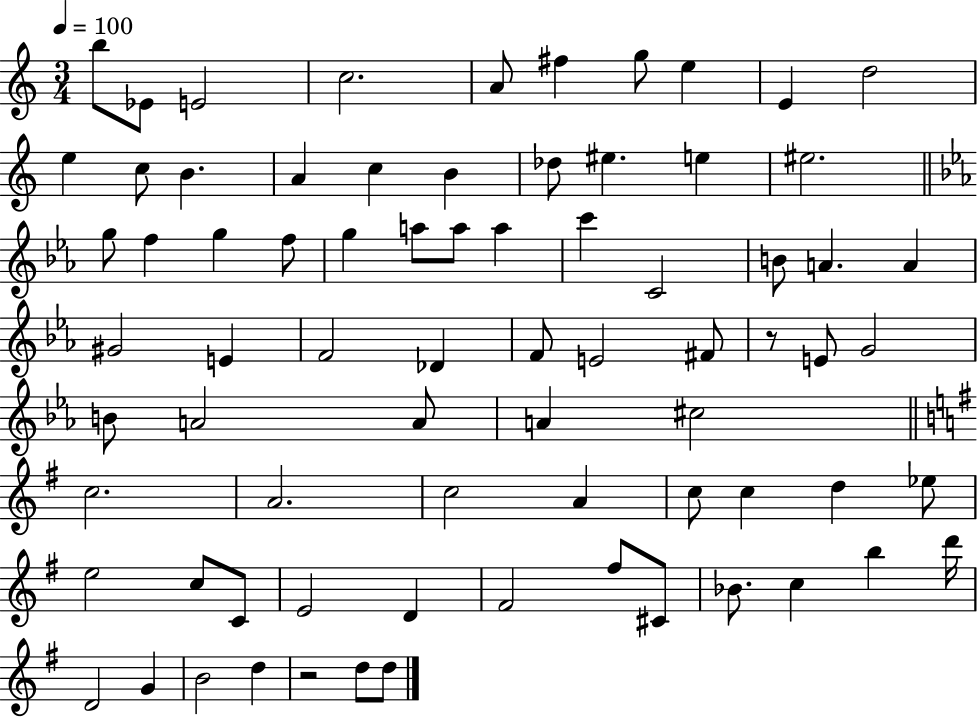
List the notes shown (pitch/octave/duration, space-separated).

B5/e Eb4/e E4/h C5/h. A4/e F#5/q G5/e E5/q E4/q D5/h E5/q C5/e B4/q. A4/q C5/q B4/q Db5/e E#5/q. E5/q E#5/h. G5/e F5/q G5/q F5/e G5/q A5/e A5/e A5/q C6/q C4/h B4/e A4/q. A4/q G#4/h E4/q F4/h Db4/q F4/e E4/h F#4/e R/e E4/e G4/h B4/e A4/h A4/e A4/q C#5/h C5/h. A4/h. C5/h A4/q C5/e C5/q D5/q Eb5/e E5/h C5/e C4/e E4/h D4/q F#4/h F#5/e C#4/e Bb4/e. C5/q B5/q D6/s D4/h G4/q B4/h D5/q R/h D5/e D5/e